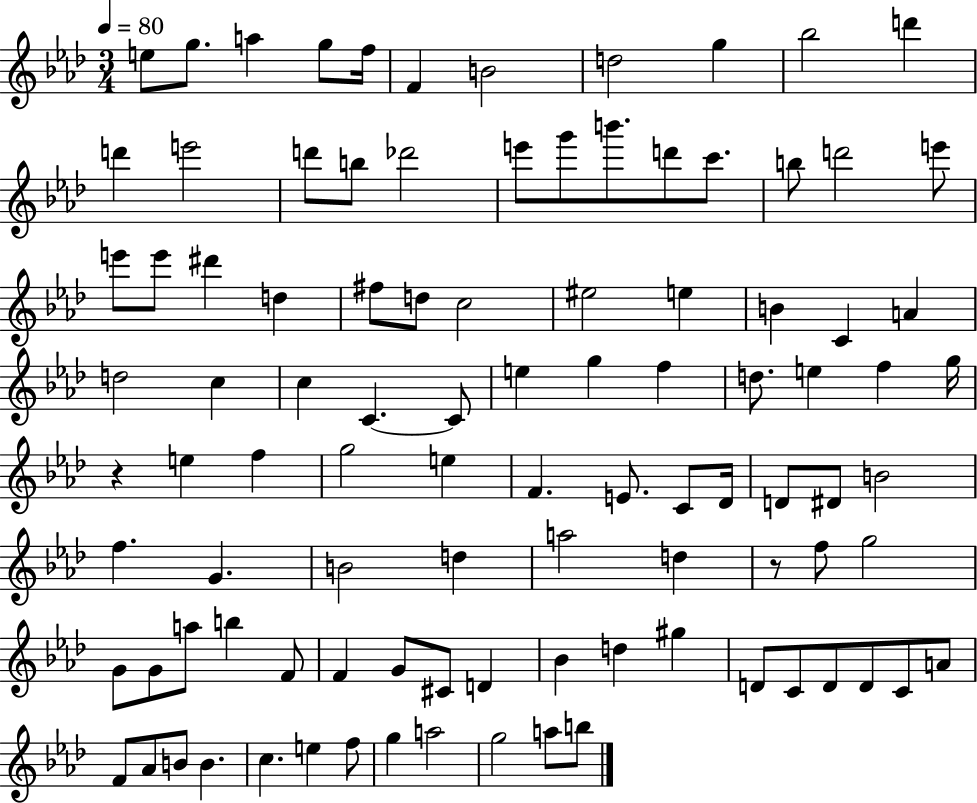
E5/e G5/e. A5/q G5/e F5/s F4/q B4/h D5/h G5/q Bb5/h D6/q D6/q E6/h D6/e B5/e Db6/h E6/e G6/e B6/e. D6/e C6/e. B5/e D6/h E6/e E6/e E6/e D#6/q D5/q F#5/e D5/e C5/h E#5/h E5/q B4/q C4/q A4/q D5/h C5/q C5/q C4/q. C4/e E5/q G5/q F5/q D5/e. E5/q F5/q G5/s R/q E5/q F5/q G5/h E5/q F4/q. E4/e. C4/e Db4/s D4/e D#4/e B4/h F5/q. G4/q. B4/h D5/q A5/h D5/q R/e F5/e G5/h G4/e G4/e A5/e B5/q F4/e F4/q G4/e C#4/e D4/q Bb4/q D5/q G#5/q D4/e C4/e D4/e D4/e C4/e A4/e F4/e Ab4/e B4/e B4/q. C5/q. E5/q F5/e G5/q A5/h G5/h A5/e B5/e